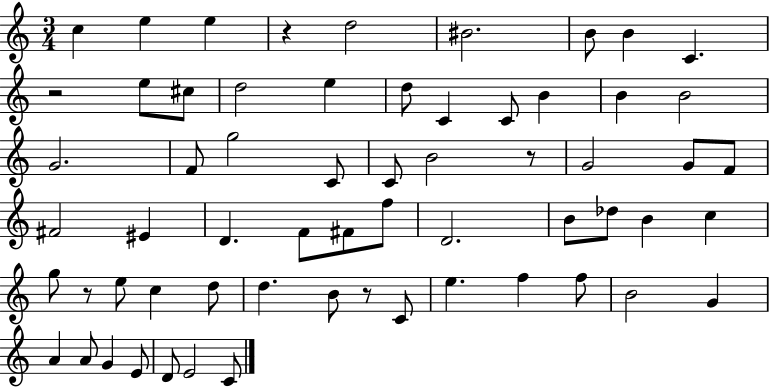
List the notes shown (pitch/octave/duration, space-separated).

C5/q E5/q E5/q R/q D5/h B#4/h. B4/e B4/q C4/q. R/h E5/e C#5/e D5/h E5/q D5/e C4/q C4/e B4/q B4/q B4/h G4/h. F4/e G5/h C4/e C4/e B4/h R/e G4/h G4/e F4/e F#4/h E#4/q D4/q. F4/e F#4/e F5/e D4/h. B4/e Db5/e B4/q C5/q G5/e R/e E5/e C5/q D5/e D5/q. B4/e R/e C4/e E5/q. F5/q F5/e B4/h G4/q A4/q A4/e G4/q E4/e D4/e E4/h C4/e